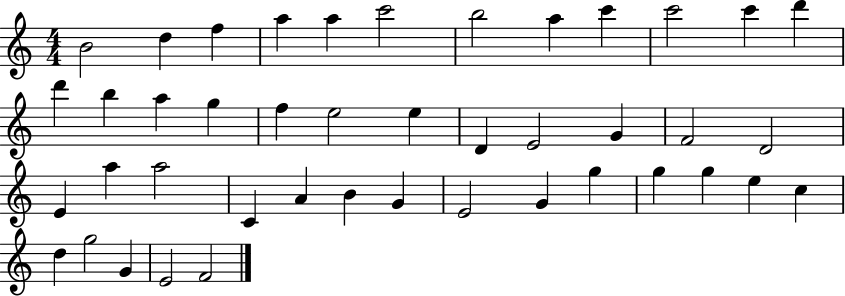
{
  \clef treble
  \numericTimeSignature
  \time 4/4
  \key c \major
  b'2 d''4 f''4 | a''4 a''4 c'''2 | b''2 a''4 c'''4 | c'''2 c'''4 d'''4 | \break d'''4 b''4 a''4 g''4 | f''4 e''2 e''4 | d'4 e'2 g'4 | f'2 d'2 | \break e'4 a''4 a''2 | c'4 a'4 b'4 g'4 | e'2 g'4 g''4 | g''4 g''4 e''4 c''4 | \break d''4 g''2 g'4 | e'2 f'2 | \bar "|."
}